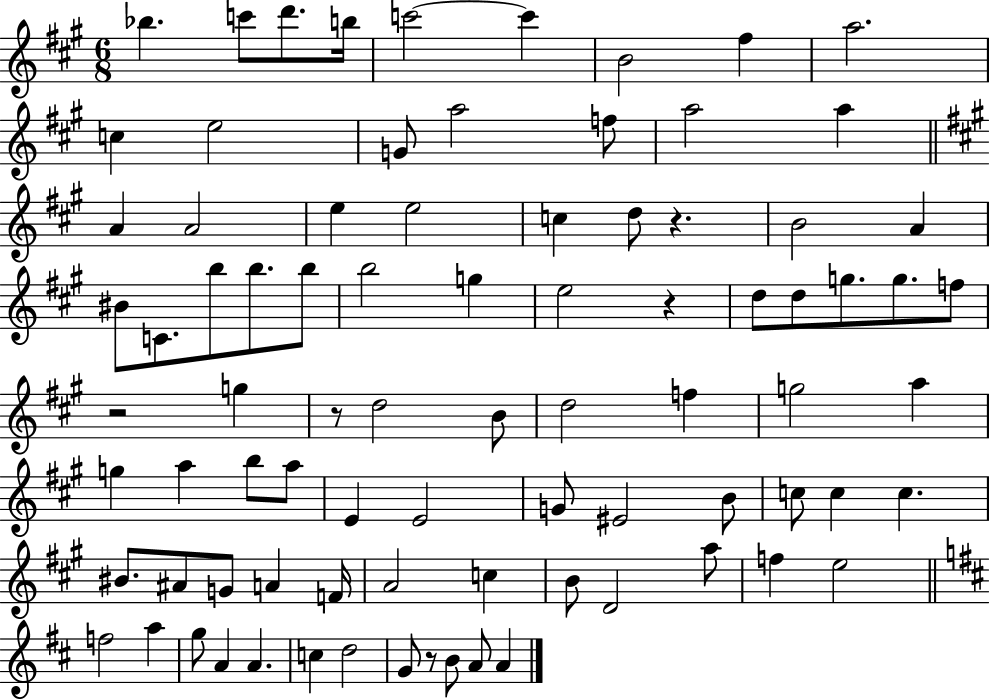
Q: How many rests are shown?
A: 5